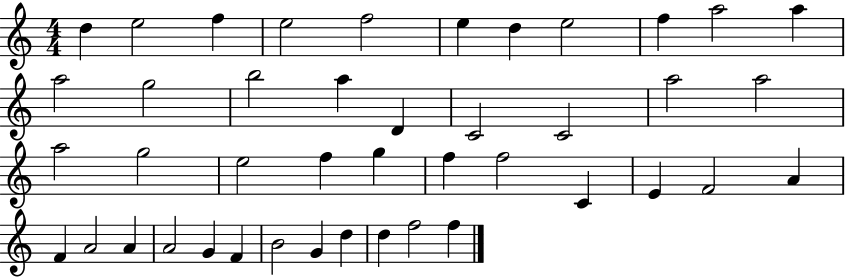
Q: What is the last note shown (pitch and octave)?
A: F5